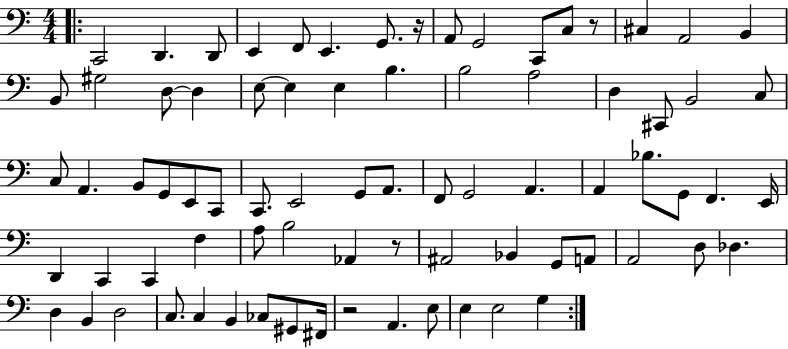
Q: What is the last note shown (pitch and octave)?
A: G3